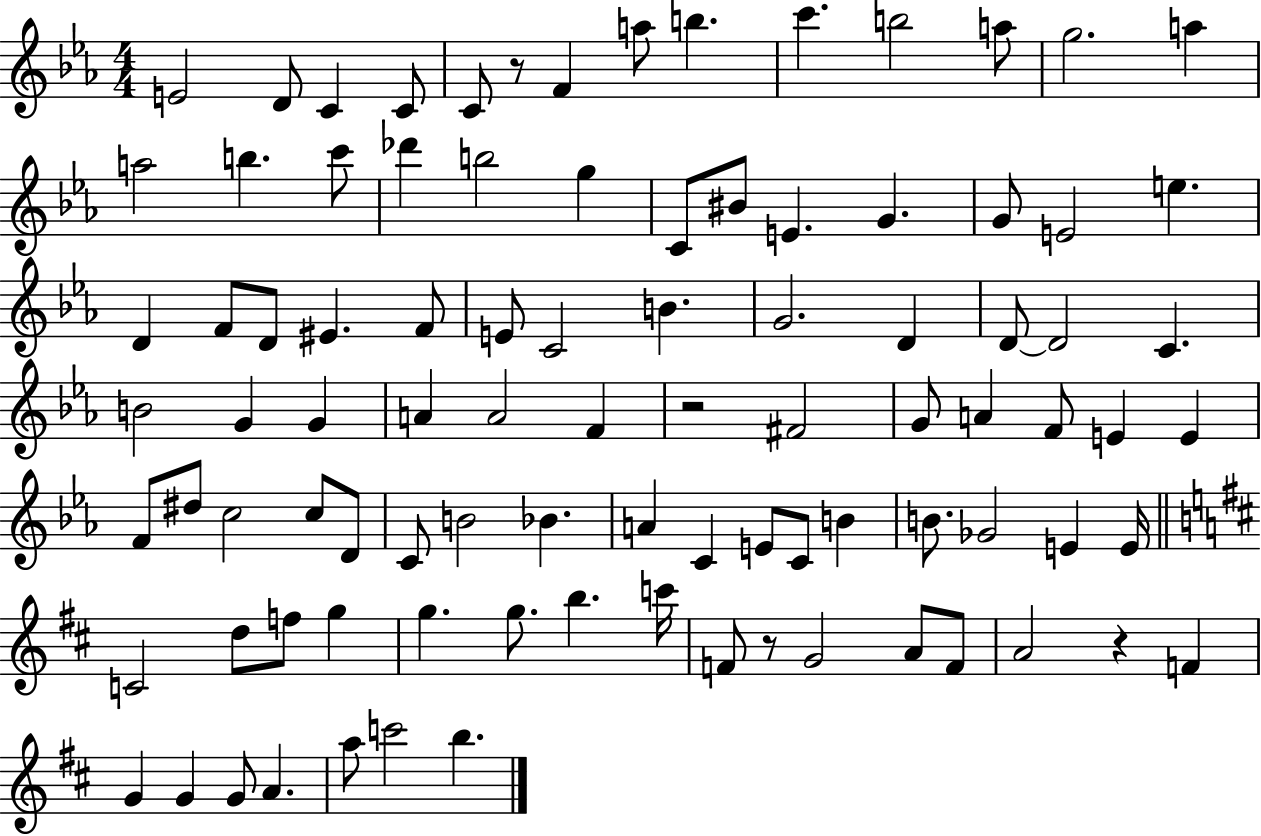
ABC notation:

X:1
T:
M:4/4
L:1/8
K:Eb
=E4 D C2 C | C z F2 =a =b3 | c'3 =b4 =a | g6 =a2 |
=a4 =b3 c' | _d'2 =b4 g2 | C ^B =E3 G3 | G =E4 =e3 |
D2 F D ^E3 F | =E C4 =B3 | G6 D2 | D- D4 C3 |
=B4 G2 G2 | =A2 =A4 F2 | z4 ^F4 | G =A2 F =E2 =E2 |
F ^d c4 c =D | C =B4 _B3 | =A2 C2 =E C =B2 | =B3/2 _G4 =E2 =E/2 ||
K:Bm
=C4 d =f g2 | g3 g3/2 b3 =c'/2 | =F z G4 A =F | A4 z2 =F2 |
G2 G2 G A3 | a =c'4 b3 |]